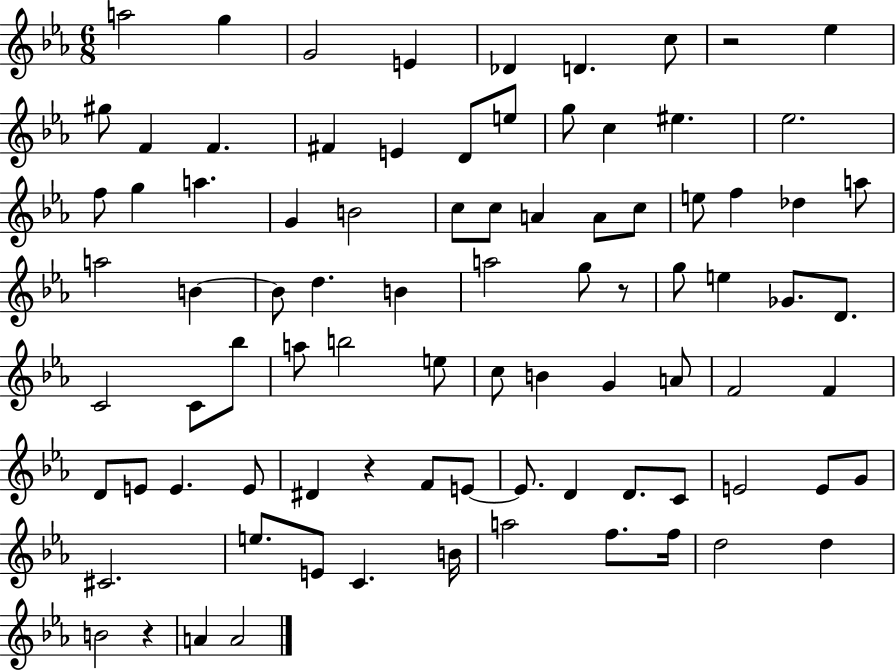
{
  \clef treble
  \numericTimeSignature
  \time 6/8
  \key ees \major
  a''2 g''4 | g'2 e'4 | des'4 d'4. c''8 | r2 ees''4 | \break gis''8 f'4 f'4. | fis'4 e'4 d'8 e''8 | g''8 c''4 eis''4. | ees''2. | \break f''8 g''4 a''4. | g'4 b'2 | c''8 c''8 a'4 a'8 c''8 | e''8 f''4 des''4 a''8 | \break a''2 b'4~ | b'8 d''4. b'4 | a''2 g''8 r8 | g''8 e''4 ges'8. d'8. | \break c'2 c'8 bes''8 | a''8 b''2 e''8 | c''8 b'4 g'4 a'8 | f'2 f'4 | \break d'8 e'8 e'4. e'8 | dis'4 r4 f'8 e'8~ | e'8. d'4 d'8. c'8 | e'2 e'8 g'8 | \break cis'2. | e''8. e'8 c'4. b'16 | a''2 f''8. f''16 | d''2 d''4 | \break b'2 r4 | a'4 a'2 | \bar "|."
}